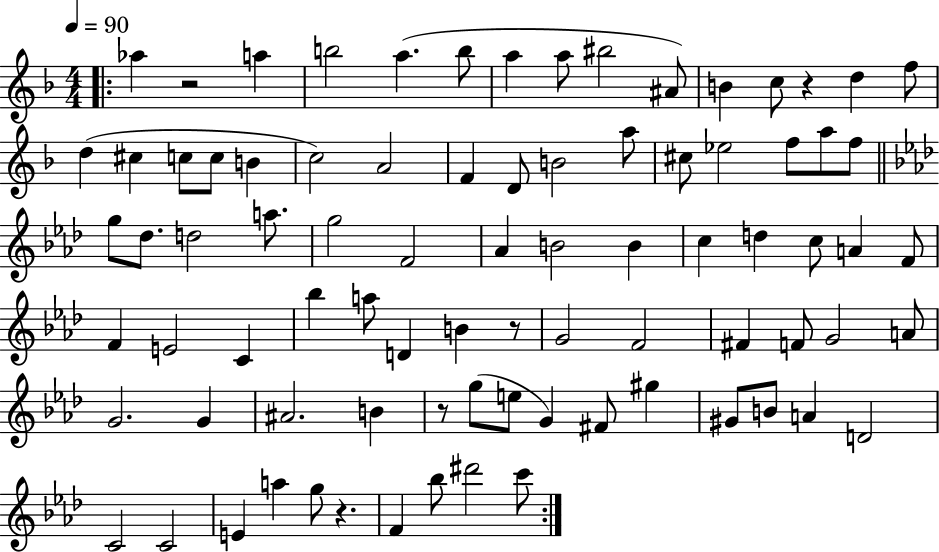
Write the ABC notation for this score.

X:1
T:
M:4/4
L:1/8
Q:1/4=90
K:F
|: _a2 z4 =a2 | =b4 (a3 =b | a2 a ^b4 ^A) | =B2 c z2 d2 f |
(d2 ^c2 =c =c =B2 | c4) A4 | F2 D =B4 a | ^c _e4 f a f ||
K:Fm
g d3/2 =d4 =a3/2 | g4 F4 | A2 =B4 =B2 | c2 =d2 c =A2 F |
F2 =E4 C2 | b2 =a =D2 =B2 z | G4 F4 | ^F2 =F G4 =A |
G6 G2 | ^A6 =B2 | z (g =e G2) ^F ^g2 | ^G =B =A2 =D4 |
C4 C4 | =E2 =a2 g z3 | F2 b ^d'4 c' :|